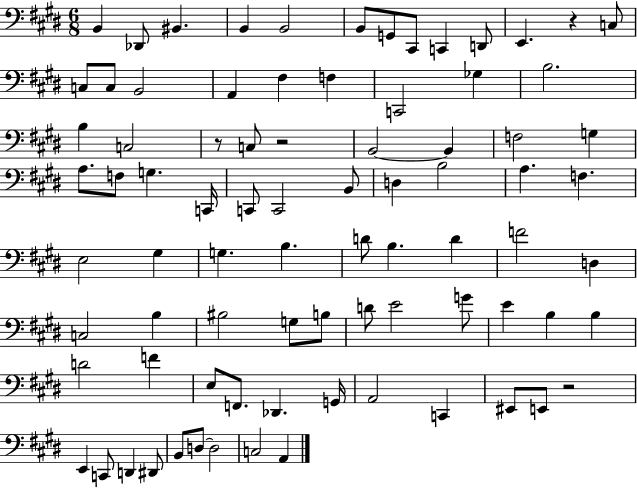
B2/q Db2/e B#2/q. B2/q B2/h B2/e G2/e C#2/e C2/q D2/e E2/q. R/q C3/e C3/e C3/e B2/h A2/q F#3/q F3/q C2/h Gb3/q B3/h. B3/q C3/h R/e C3/e R/h B2/h B2/q F3/h G3/q A3/e. F3/e G3/q. C2/s C2/e C2/h B2/e D3/q B3/h A3/q. F3/q. E3/h G#3/q G3/q. B3/q. D4/e B3/q. D4/q F4/h D3/q C3/h B3/q B#3/h G3/e B3/e D4/e E4/h G4/e E4/q B3/q B3/q D4/h F4/q E3/e F2/e. Db2/q. G2/s A2/h C2/q E#2/e E2/e R/h E2/q C2/e D2/q D#2/e B2/e D3/e D3/h C3/h A2/q